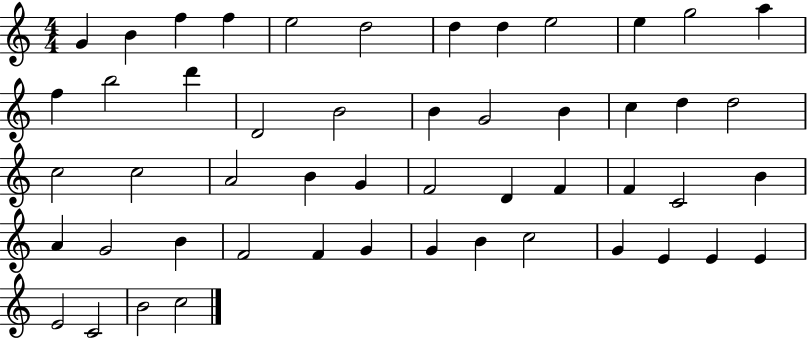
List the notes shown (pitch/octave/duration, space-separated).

G4/q B4/q F5/q F5/q E5/h D5/h D5/q D5/q E5/h E5/q G5/h A5/q F5/q B5/h D6/q D4/h B4/h B4/q G4/h B4/q C5/q D5/q D5/h C5/h C5/h A4/h B4/q G4/q F4/h D4/q F4/q F4/q C4/h B4/q A4/q G4/h B4/q F4/h F4/q G4/q G4/q B4/q C5/h G4/q E4/q E4/q E4/q E4/h C4/h B4/h C5/h